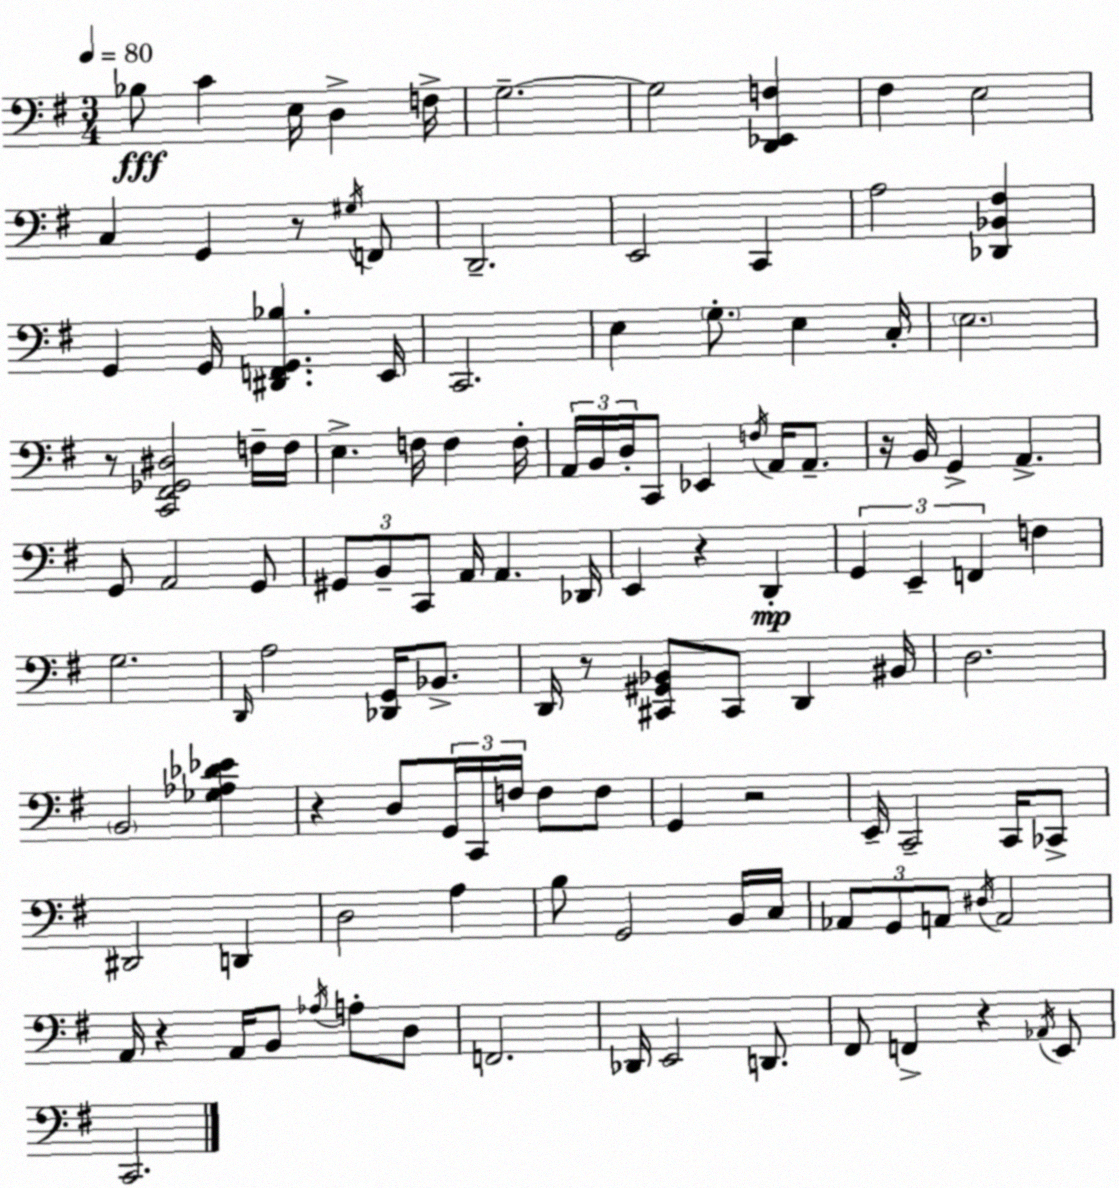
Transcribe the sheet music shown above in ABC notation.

X:1
T:
M:3/4
L:1/8
Q:1/4=80
K:Em clef=bass
!fff!_B, C2 E,/2 !accent!D,2 !accent!=F,/2 | !tenuto!G,6- | G,4 [D,,_E,,=F,]2 | F,2 E,4 |
C,2 G,,2 z {/^G,/2} =F,, | !tenuto!D,,6 | E,,4 C,,2 | A,4 [_D,,_B,,F,]2 |
G,,2 G,,/2 [^D,,=F,,G,,_B,]3 E,,/2 | C,,6 | E,2 .G,3/2 E,2 .C,/2 | E,6 |
z [C,,F,,_G,,^D,]4 !tenuto!=F,/2 =F,/2 | !accent!E,3 =F,/2 =F,2 .=F,/2 | (3A,,/2 B,,/2 .D,/2 C,, _E,,2 {/=F,/2} A,,/2 !tenuto!A,,3/2 | z/2 B,,/2 !accent!G,,2 !accent!A,,3 |
G,, A,,4 G,, | (3^G,, !tenuto!B,, C,, A,,/2 A,,3 _D,,/2 | E,,2 z2 !mp!.D,,2 | (3G,,2 !tenuto!E,,2 =F,,2 =F,2 |
G,6 | {D,,/2} A,4 [_D,,G,,]/2 !accent!_B,,3/2 | D,,/2 z [^C,,^G,,_B,,] ^C,, D,,2 ^B,,/2 | D,6 |
B,,4 [_G,_A,_D_E]2 | z2 D, (3G,,/2 C,,/2 =F,/2 =F, =F, | G,,2 z4 | !tenuto!E,,/2 !tenuto!C,,4 C,,/2 !accent!_C,, |
^D,,4 =D,,2 | D,4 A,2 | B, G,,4 B,,/2 C,/2 | (3_A,, G,, =A,, {/^D,/2} =A,,4 |
A,,/2 z2 A,,/2 B,, {/_A,/2} .=A, D, | =F,,6 | _D,,/2 E,,4 =D,,3/2 | F,, !accent!=F,,2 z2 {/_A,,/2} E,, |
C,,6 |]